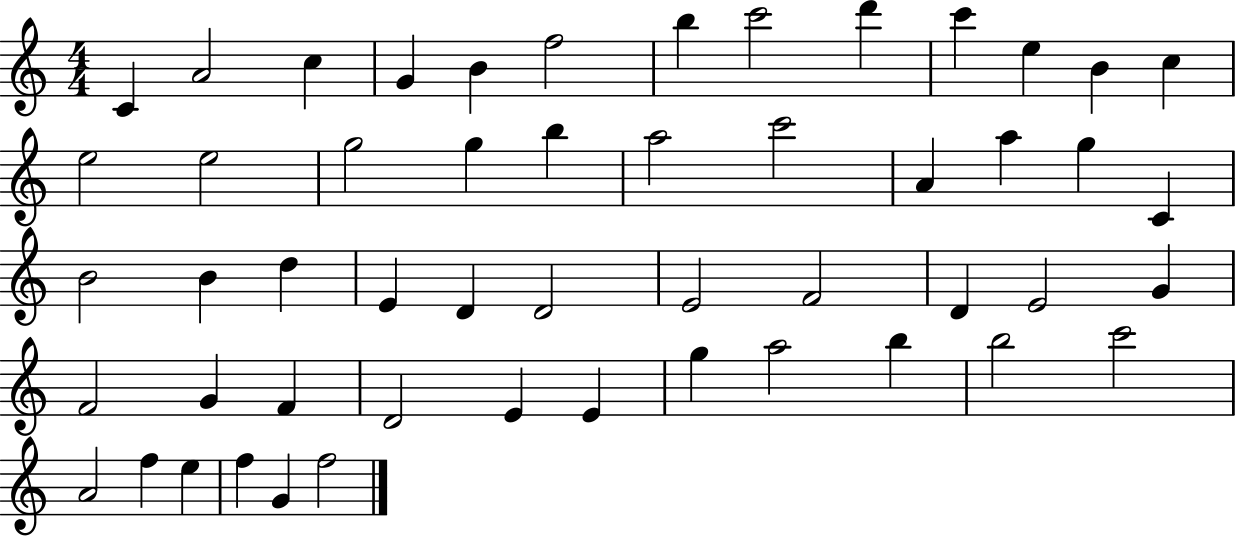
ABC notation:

X:1
T:
M:4/4
L:1/8
K:C
C2 A4 c2 | G2 B2 f4 | b2 c'4 d'2 | c'2 e2 B2 c2 |
e4 e4 | g4 g2 b2 | a4 c'4 | A2 a2 g2 C2 |
B4 B2 d2 | E2 D2 D4 | E4 F4 | D2 E4 G2 |
F4 G2 F2 | D4 E2 E2 | g2 a4 b2 | b4 c'4 |
A4 f2 e2 | f2 G2 f4 |]